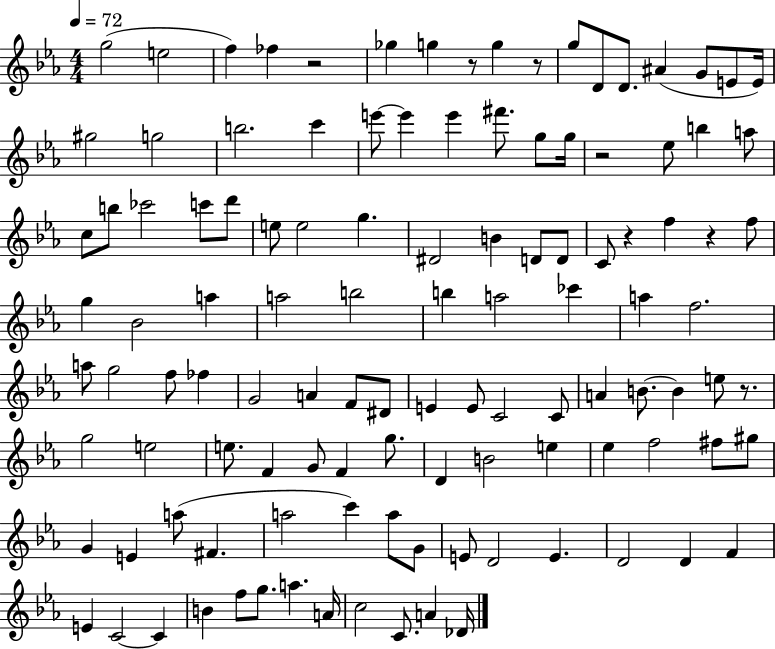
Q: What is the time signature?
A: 4/4